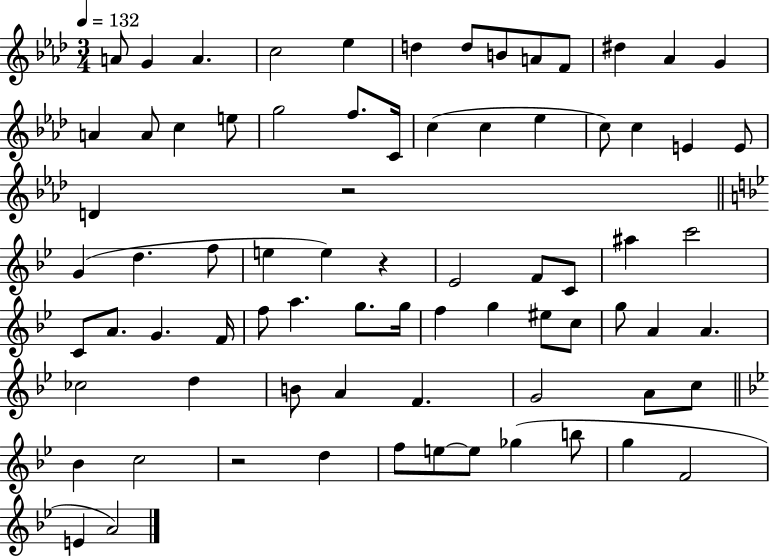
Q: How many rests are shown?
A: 3